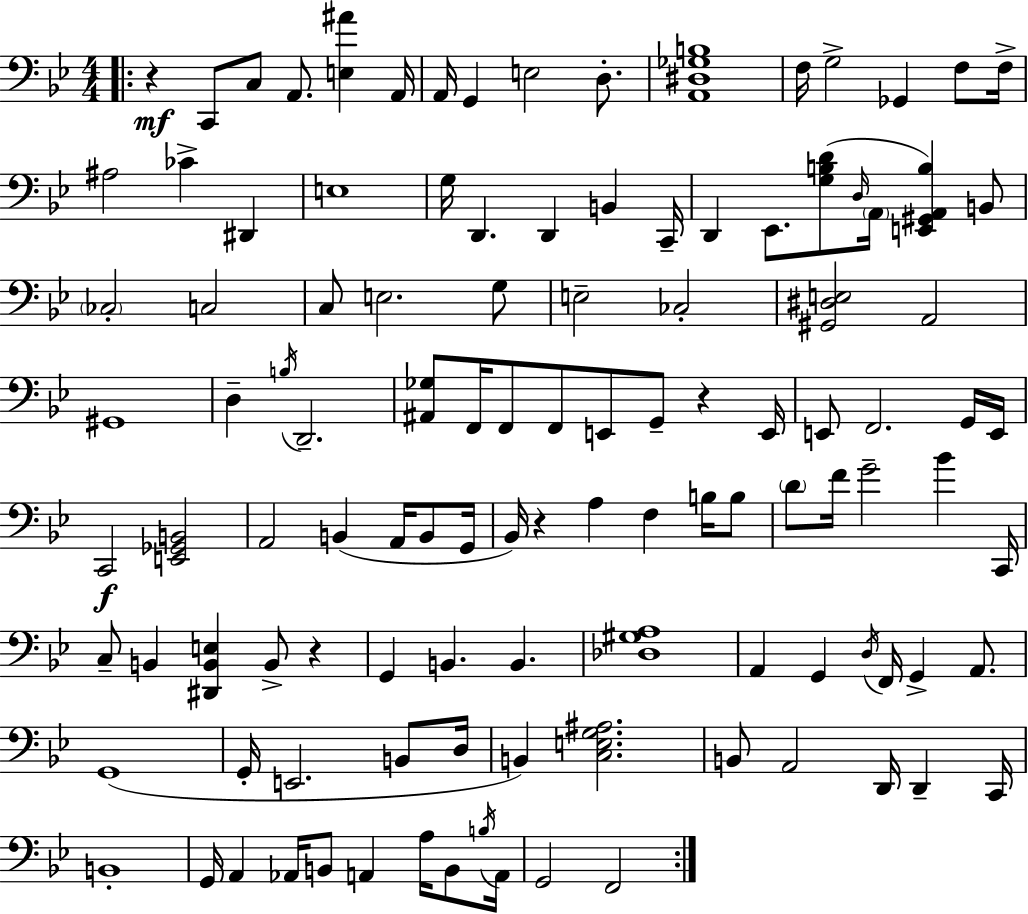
R/q C2/e C3/e A2/e. [E3,A#4]/q A2/s A2/s G2/q E3/h D3/e. [A2,D#3,Gb3,B3]/w F3/s G3/h Gb2/q F3/e F3/s A#3/h Cb4/q D#2/q E3/w G3/s D2/q. D2/q B2/q C2/s D2/q Eb2/e. [G3,B3,D4]/e {D3/s} A2/s [E2,G#2,A2,B3]/q B2/e Cb3/h C3/h C3/e E3/h. G3/e E3/h Cb3/h [G#2,D#3,E3]/h A2/h G#2/w D3/q {B3/s} D2/h. [A#2,Gb3]/e F2/s F2/e F2/e E2/e G2/e R/q E2/s E2/e F2/h. G2/s E2/s C2/h [E2,Gb2,B2]/h A2/h B2/q A2/s B2/e G2/s Bb2/s R/q A3/q F3/q B3/s B3/e D4/e F4/s G4/h Bb4/q C2/s C3/e B2/q [D#2,B2,E3]/q B2/e R/q G2/q B2/q. B2/q. [Db3,G#3,A3]/w A2/q G2/q {D3/s} F2/s G2/q A2/e. G2/w G2/s E2/h. B2/e D3/s B2/q [C3,E3,G3,A#3]/h. B2/e A2/h D2/s D2/q C2/s B2/w G2/s A2/q Ab2/s B2/e A2/q A3/s B2/e {B3/s} A2/s G2/h F2/h